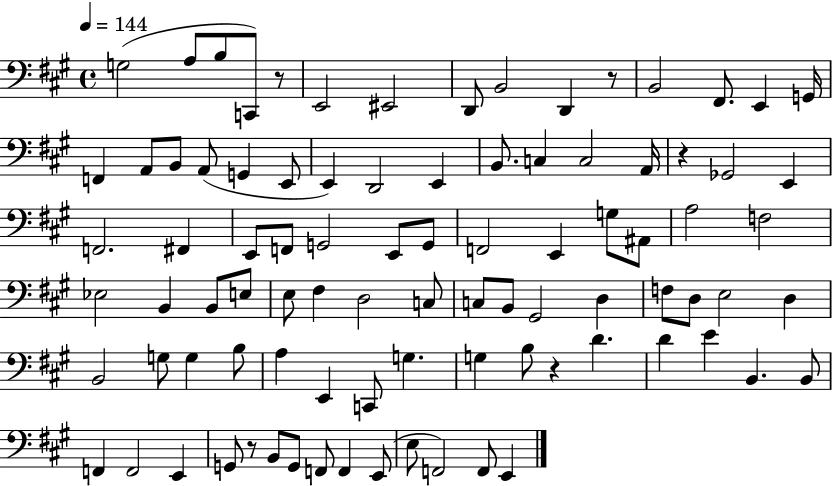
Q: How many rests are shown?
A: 5